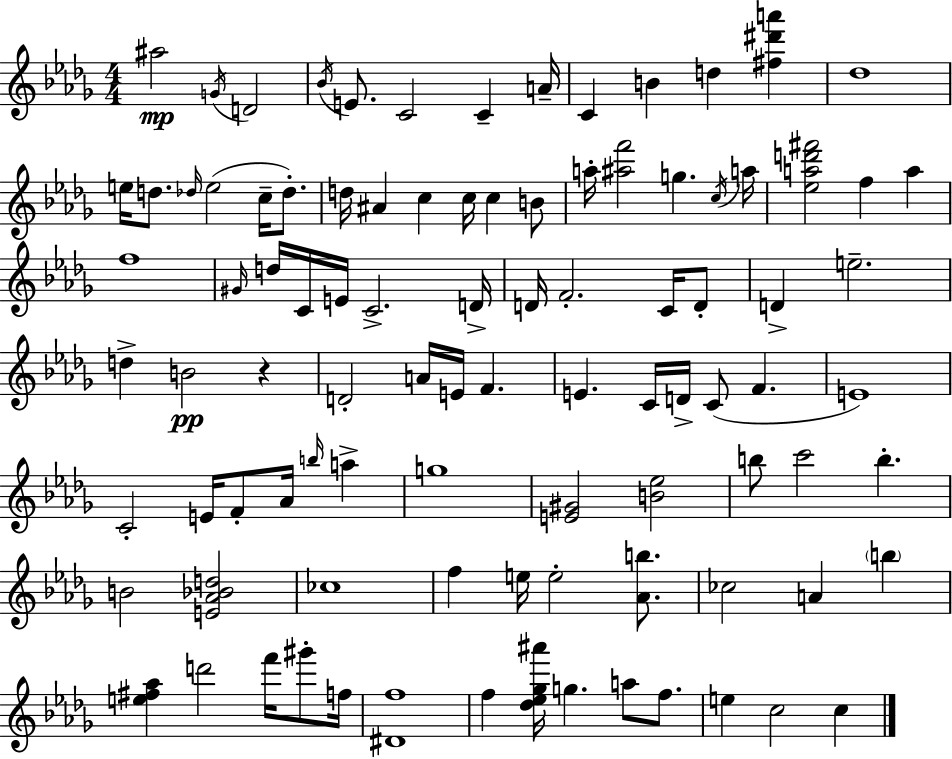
A#5/h {G4/s} D4/h {Bb4/s} E4/e. C4/h C4/q A4/s C4/q B4/q D5/q [F#5,D#6,A6]/q Db5/w E5/s D5/e. {Db5/s} E5/h C5/s Db5/e. D5/s A#4/q C5/q C5/s C5/q B4/e A5/s [A#5,F6]/h G5/q. {C5/s} A5/s [Eb5,A5,D6,F#6]/h F5/q A5/q F5/w {G#4/s} D5/s C4/s E4/s C4/h. D4/s D4/s F4/h. C4/s D4/e D4/q E5/h. D5/q B4/h R/q D4/h A4/s E4/s F4/q. E4/q. C4/s D4/s C4/e F4/q. E4/w C4/h E4/s F4/e Ab4/s {B5/s} A5/q G5/w [E4,G#4]/h [B4,Eb5]/h B5/e C6/h B5/q. B4/h [E4,Ab4,Bb4,D5]/h Cb5/w F5/q E5/s E5/h [Ab4,B5]/e. Cb5/h A4/q B5/q [E5,F#5,Ab5]/q D6/h F6/s G#6/e F5/s [D#4,F5]/w F5/q [Db5,Eb5,Gb5,A#6]/s G5/q. A5/e F5/e. E5/q C5/h C5/q